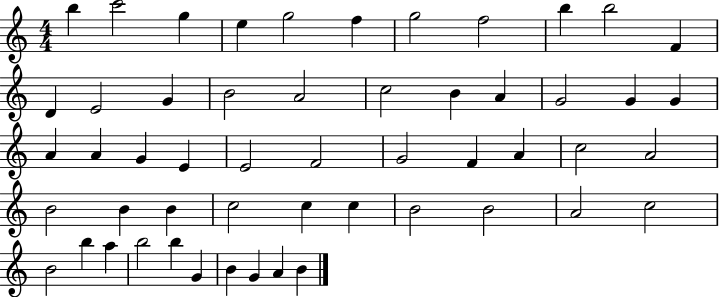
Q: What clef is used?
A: treble